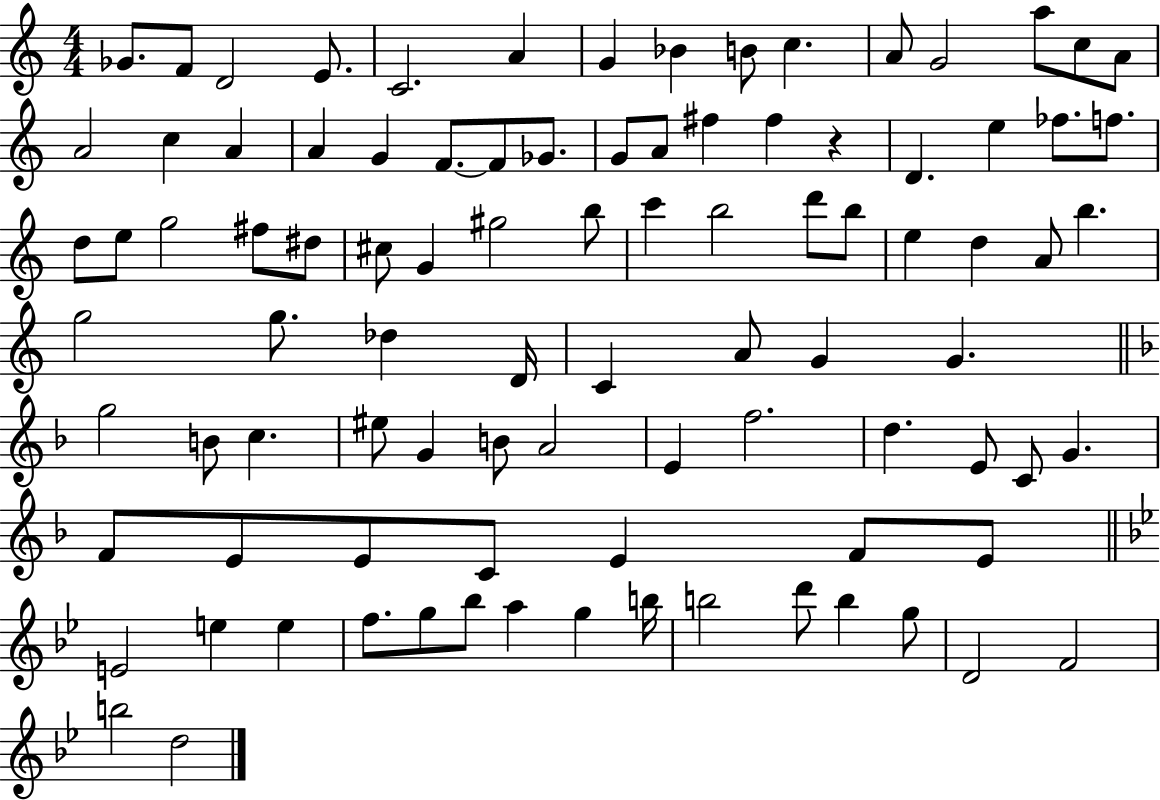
Gb4/e. F4/e D4/h E4/e. C4/h. A4/q G4/q Bb4/q B4/e C5/q. A4/e G4/h A5/e C5/e A4/e A4/h C5/q A4/q A4/q G4/q F4/e. F4/e Gb4/e. G4/e A4/e F#5/q F#5/q R/q D4/q. E5/q Fb5/e. F5/e. D5/e E5/e G5/h F#5/e D#5/e C#5/e G4/q G#5/h B5/e C6/q B5/h D6/e B5/e E5/q D5/q A4/e B5/q. G5/h G5/e. Db5/q D4/s C4/q A4/e G4/q G4/q. G5/h B4/e C5/q. E#5/e G4/q B4/e A4/h E4/q F5/h. D5/q. E4/e C4/e G4/q. F4/e E4/e E4/e C4/e E4/q F4/e E4/e E4/h E5/q E5/q F5/e. G5/e Bb5/e A5/q G5/q B5/s B5/h D6/e B5/q G5/e D4/h F4/h B5/h D5/h